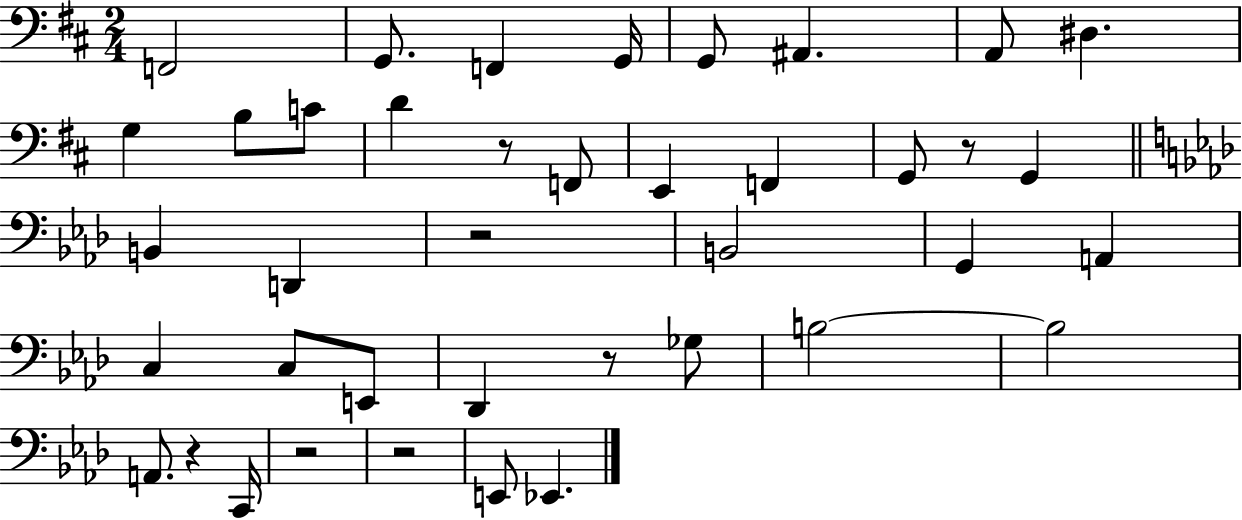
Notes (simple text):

F2/h G2/e. F2/q G2/s G2/e A#2/q. A2/e D#3/q. G3/q B3/e C4/e D4/q R/e F2/e E2/q F2/q G2/e R/e G2/q B2/q D2/q R/h B2/h G2/q A2/q C3/q C3/e E2/e Db2/q R/e Gb3/e B3/h B3/h A2/e. R/q C2/s R/h R/h E2/e Eb2/q.